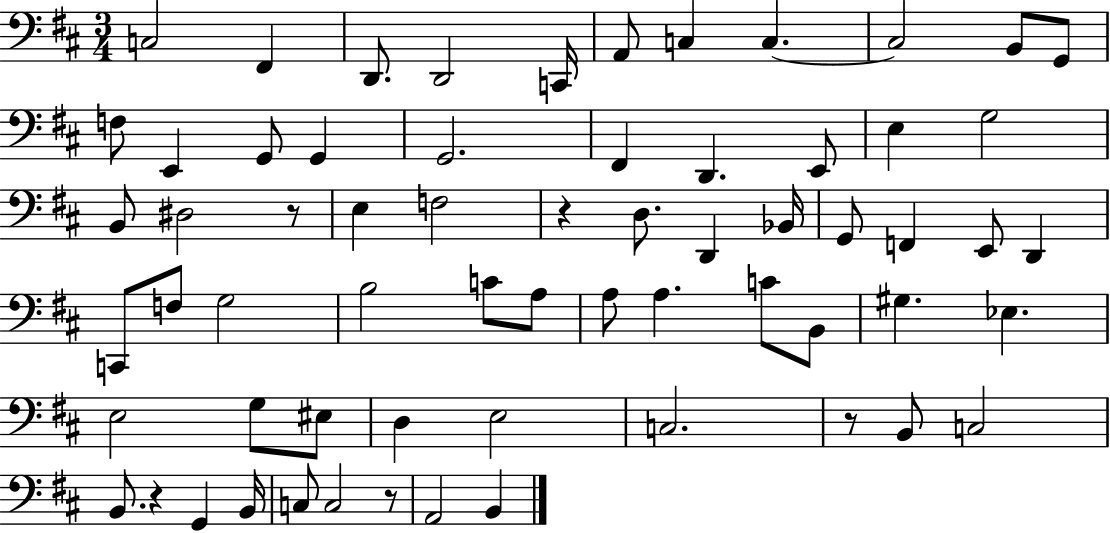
X:1
T:
M:3/4
L:1/8
K:D clef=bass
=C,4 F,,2 | D,,3/2 D,,4 =C,,/2 | A,, =C,2 =C,3- | =C,4 B,, G,, |
=F, E,,2 G,, G,,2 | G,,6 | F,,2 D,,3 E,, | E,2 G,4 |
B,, ^D,4 z | E,2 =F,4 | z2 D,3/2 D,,2 _B,,/2 | G,, =F,,2 E,, D,,2 |
=C,, =F, G,4 | B,4 =C A, | A, A,3 =C B,, | ^G,3 _E,3 |
E,4 G, ^E, | D,2 E,4 | =C,6 | z B,, =C,4 |
B,,3/2 z2 G,,2 B,,/2 | =C, =C,4 z | A,,4 B,,2 |]